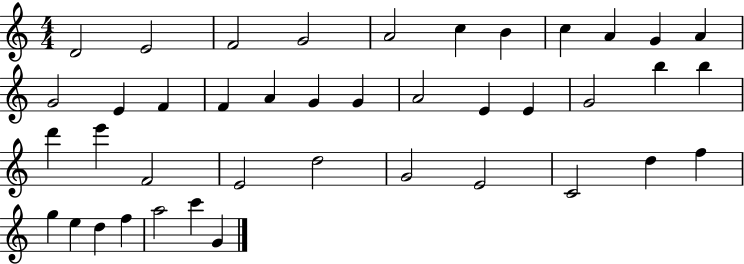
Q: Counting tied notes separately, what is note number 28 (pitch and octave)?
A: E4